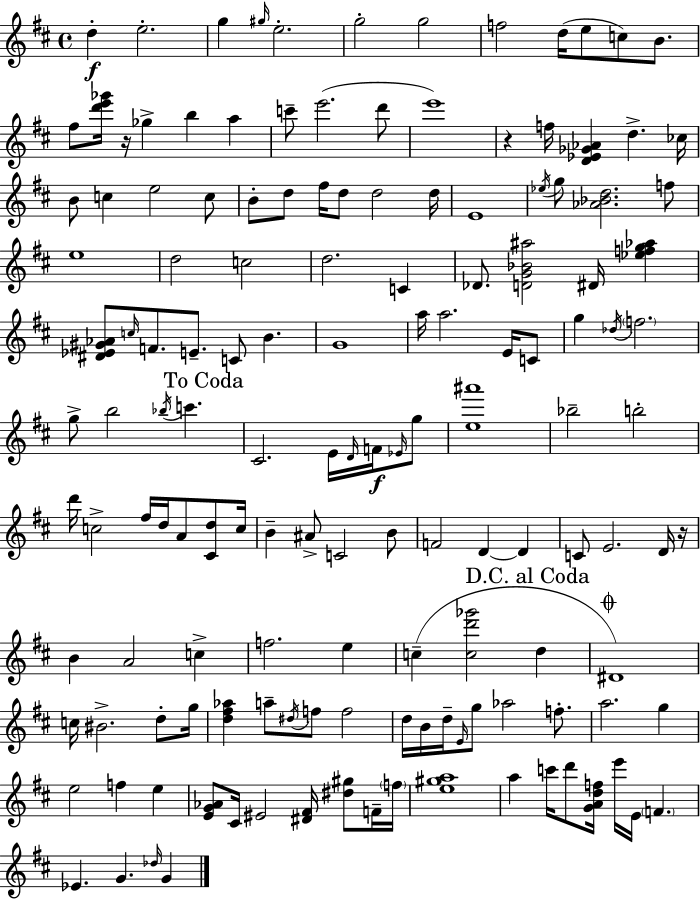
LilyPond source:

{
  \clef treble
  \time 4/4
  \defaultTimeSignature
  \key d \major
  d''4-.\f e''2.-. | g''4 \grace { gis''16 } e''2.-. | g''2-. g''2 | f''2 d''16( e''8 c''8) b'8. | \break fis''8 <d''' e''' ges'''>16 r16 ges''4-> b''4 a''4 | c'''8-- e'''2.( d'''8 | e'''1) | r4 f''16 <d' ees' ges' aes'>4 d''4.-> ces''16 | \break b'8 c''4 e''2 c''8 | b'8-. d''8 fis''16 d''8 d''2 d''16 | e'1 | \acciaccatura { ees''16 } g''8 <aes' bes' d''>2. f''8 | \break e''1 | d''2 c''2 | d''2. c'4 | des'8. <d' g' bes' ais''>2 dis'16 <ees'' f'' g'' aes''>4 | \break <dis' ees' gis' aes'>8 \grace { c''16 } f'8. e'8.-- c'8 b'4. | g'1 | a''16 a''2. e'16 c'8 | g''4 \acciaccatura { des''16 } \parenthesize f''2. | \break g''8-> b''2 \acciaccatura { bes''16 } c'''4. | \once \override Score.RehearsalMark.break-visibility = #begin-of-line-invisible \once \override Score.RehearsalMark.self-alignment-X = #RIGHT \mark "To Coda" cis'2. e'16 \grace { d'16 } f'16\f \grace { ees'16 } g''8 | <e'' ais'''>1 | bes''2-- b''2-. | \break d'''16 c''2-> fis''16 d''16 a'8 <cis' d''>8 c''16 | b'4-- ais'8-> c'2 b'8 | f'2 d'4~ d'4 | c'8 e'2. d'16 r16 | \break b'4 a'2 c''4-> | f''2. e''4 | c''4--( <c'' d''' ges'''>2 d''4 | \once \override Score.RehearsalMark.break-visibility = #begin-of-line-invisible \once \override Score.RehearsalMark.self-alignment-X = #RIGHT \mark "D.C. al Coda" <>^\markup { \musicglyph "scripts.coda" } dis'1) | \break c''16 bis'2.-> d''8-. g''16 | <d'' fis'' aes''>4 a''8-- \acciaccatura { dis''16 } f''8 f''2 | d''16 b'16 d''16-- \grace { e'16 } g''8 aes''2 f''8.-. | a''2. g''4 | \break e''2 f''4 e''4 | <e' g' aes'>8 cis'16 eis'2 <dis' fis'>16 <dis'' gis''>8 f'16-- \parenthesize f''16 | <e'' gis'' a''>1 | a''4 c'''16 d'''8 <g' a' d'' f''>16 e'''16 e'16 \parenthesize f'4. | \break ees'4. g'4. \grace { des''16 } g'4 | \bar "|."
}